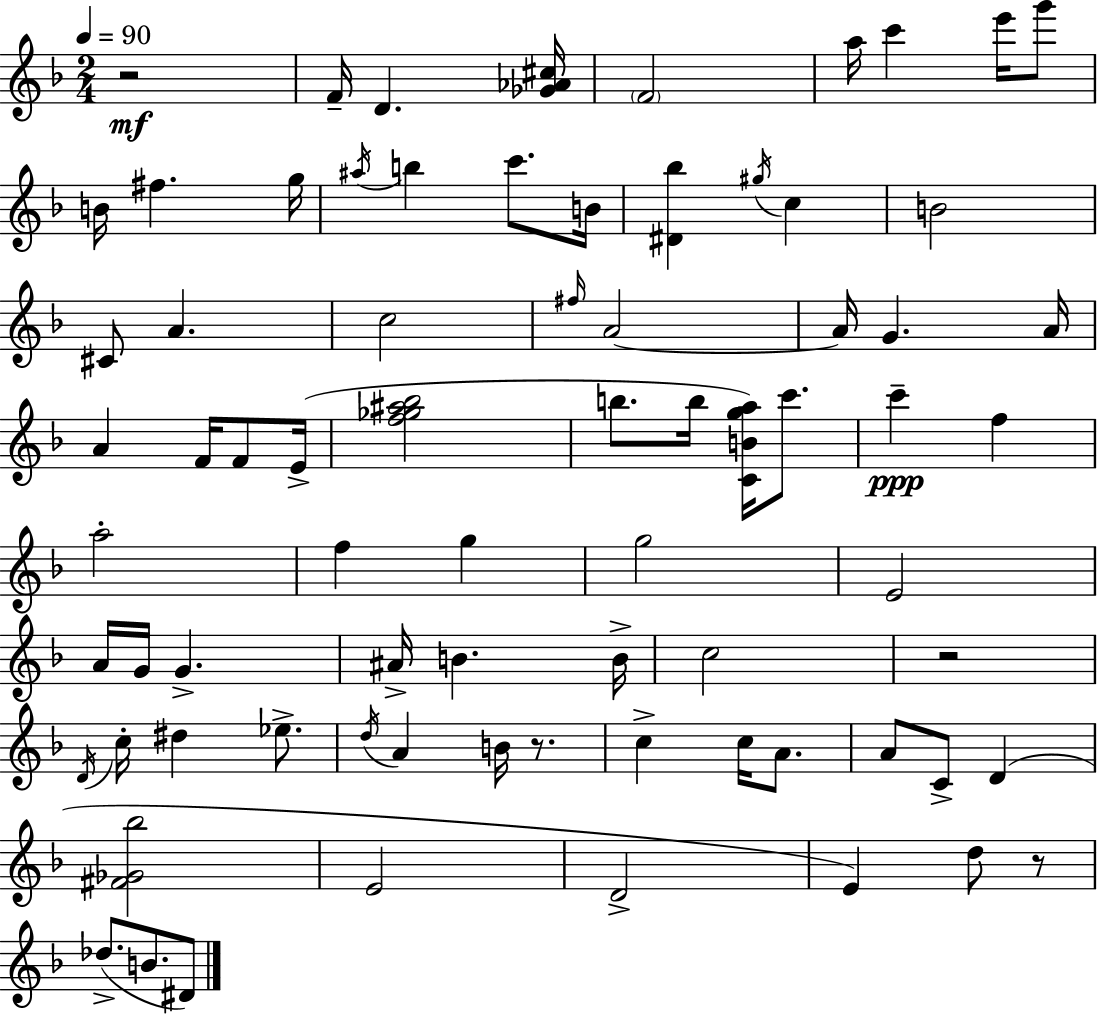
{
  \clef treble
  \numericTimeSignature
  \time 2/4
  \key f \major
  \tempo 4 = 90
  r2\mf | f'16-- d'4. <ges' aes' cis''>16 | \parenthesize f'2 | a''16 c'''4 e'''16 g'''8 | \break b'16 fis''4. g''16 | \acciaccatura { ais''16 } b''4 c'''8. b'16 | <dis' bes''>4 \acciaccatura { gis''16 } c''4 | b'2 | \break cis'8 a'4. | c''2 | \grace { fis''16 } a'2~ | a'16 g'4. a'16 | \break a'4 f'16 f'8 e'16->( | <f'' ges'' ais'' bes''>2 | b''8. b''16 <c' b' g'' a''>16) c'''8. | c'''4--\ppp f''4 | \break a''2-. | f''4 g''4 | g''2 | e'2 | \break a'16 g'16 g'4.-> | ais'16-> b'4. b'16-> | c''2 | r2 | \break \acciaccatura { d'16 } c''16-. dis''4 ees''8.-> | \acciaccatura { d''16 } a'4 b'16 r8. | c''4-> c''16 a'8. | a'8 c'8-> d'4( | \break <fis' ges' bes''>2 | e'2 | d'2-> | e'4) d''8 r8 | \break des''8.->( b'8. dis'8) | \bar "|."
}